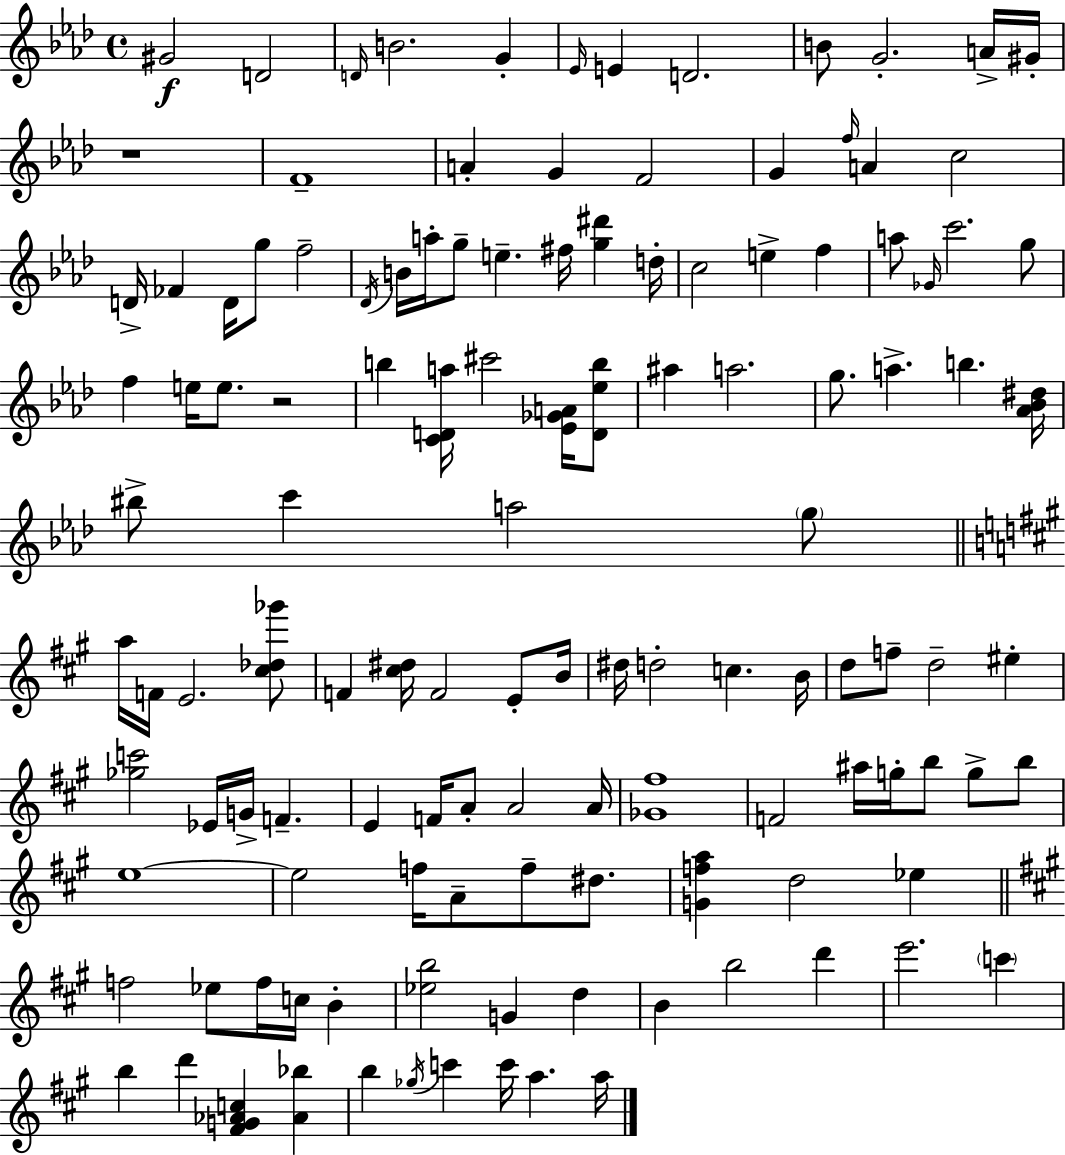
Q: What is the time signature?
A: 4/4